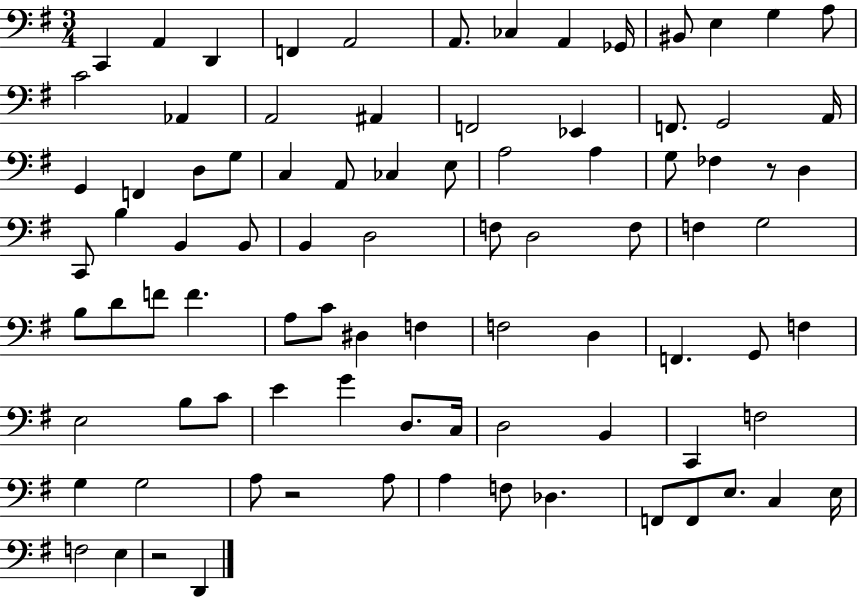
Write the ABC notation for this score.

X:1
T:
M:3/4
L:1/8
K:G clef=bass
C,,2 A,,2 D,,2 | =F,,2 A,,4 | A,,3/2 _C,2 A,,2 _G,,/2 | ^B,, E,2 G,2 A, |
C4 _A,,2 | A,,4 ^A,,2 | =F,,4 _E,,2 | =F,,3/2 G,,4 A,,/2 |
G,,2 =F,,2 D, G, | C,2 A,, _C,2 E, | A,4 A,2 | G, _F,2 z D,2 |
C,, B,2 B,,2 B,, | B,,2 D,4 | =F, D,4 =F, | =F,2 G,4 |
B, D =F =F3 | A, C ^D,2 =F,2 | =F,4 D,2 | =F,,3 G,, =F,2 |
E,4 B, C | E2 G2 D,3/2 C,/2 | D,4 B,,2 | C,,2 =F,4 |
G,2 G,4 | A, z4 A, | A,2 =F, _D,3 | =F,, =F,, E,3/2 C,2 E,/2 |
=F,4 E,2 | z4 D,,2 |]